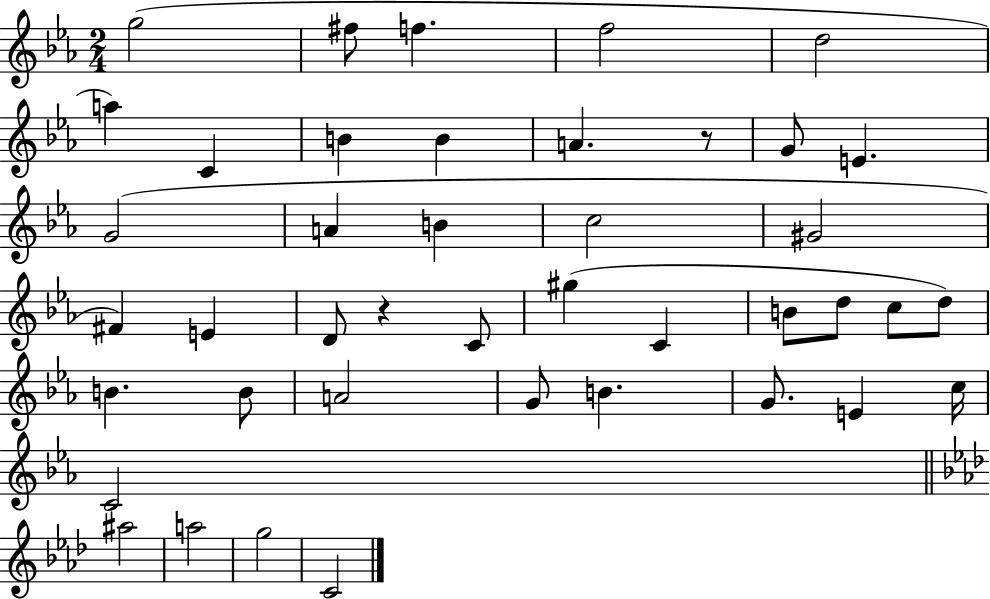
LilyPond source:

{
  \clef treble
  \numericTimeSignature
  \time 2/4
  \key ees \major
  g''2( | fis''8 f''4. | f''2 | d''2 | \break a''4) c'4 | b'4 b'4 | a'4. r8 | g'8 e'4. | \break g'2( | a'4 b'4 | c''2 | gis'2 | \break fis'4) e'4 | d'8 r4 c'8 | gis''4( c'4 | b'8 d''8 c''8 d''8) | \break b'4. b'8 | a'2 | g'8 b'4. | g'8. e'4 c''16 | \break c'2 | \bar "||" \break \key f \minor ais''2 | a''2 | g''2 | c'2 | \break \bar "|."
}